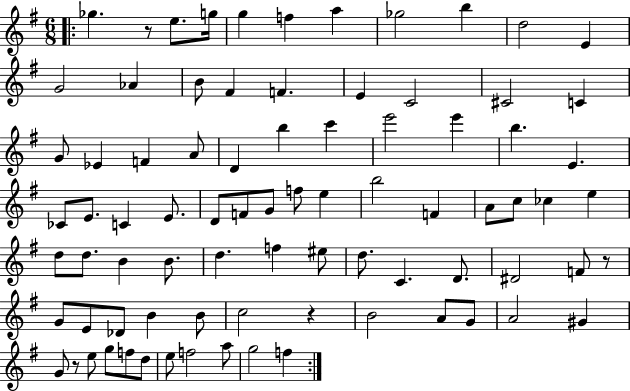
{
  \clef treble
  \numericTimeSignature
  \time 6/8
  \key g \major
  \repeat volta 2 { \bar ".|:" ges''4. r8 e''8. g''16 | g''4 f''4 a''4 | ges''2 b''4 | d''2 e'4 | \break g'2 aes'4 | b'8 fis'4 f'4. | e'4 c'2 | cis'2 c'4 | \break g'8 ees'4 f'4 a'8 | d'4 b''4 c'''4 | e'''2 e'''4 | b''4. e'4. | \break ces'8 e'8. c'4 e'8. | d'8 f'8 g'8 f''8 e''4 | b''2 f'4 | a'8 c''8 ces''4 e''4 | \break d''8 d''8. b'4 b'8. | d''4. f''4 eis''8 | d''8. c'4. d'8. | dis'2 f'8 r8 | \break g'8 e'8 des'8 b'4 b'8 | c''2 r4 | b'2 a'8 g'8 | a'2 gis'4 | \break g'8 r8 e''8 g''8 f''8 d''8 | e''8 f''2 a''8 | g''2 f''4 | }
}